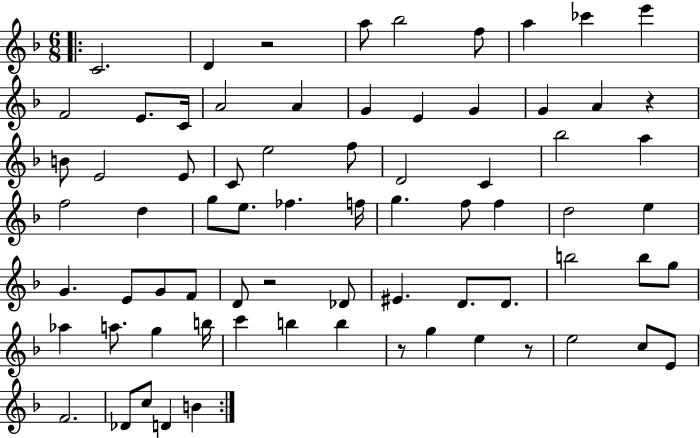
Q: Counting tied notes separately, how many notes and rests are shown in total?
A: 73